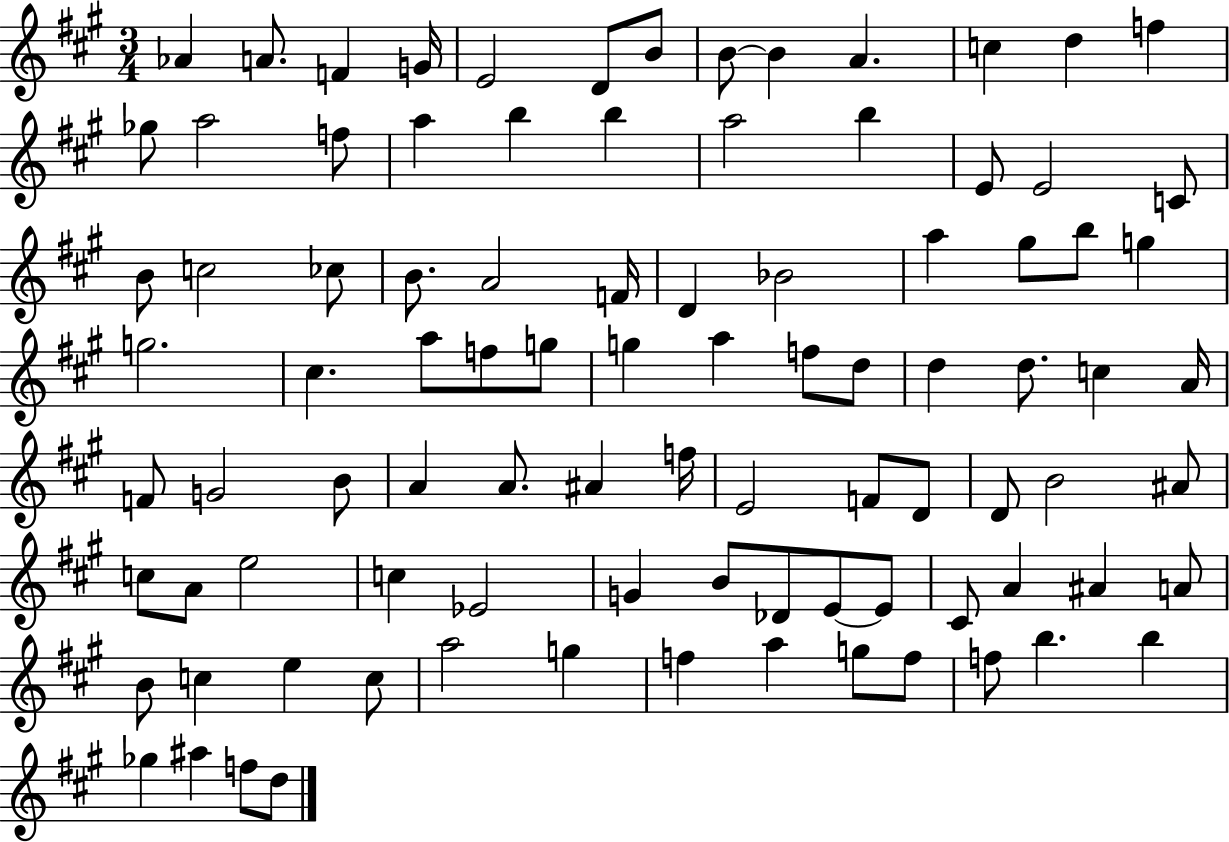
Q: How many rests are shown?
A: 0